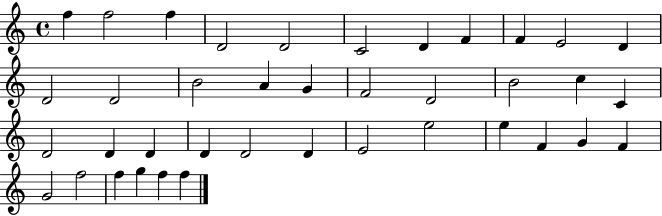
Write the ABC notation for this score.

X:1
T:
M:C
L:1/8
K:C
f2 f4 f2 | D4 D4 | C4 D2 F2 | F2 E4 D2 |
D4 D4 | B4 A2 G2 | F4 D4 | B4 c2 C2 |
D4 D2 D2 | D2 D4 D2 | E4 e4 | e2 F2 G2 F2 |
G4 f4 | f2 g2 f2 f2 |]